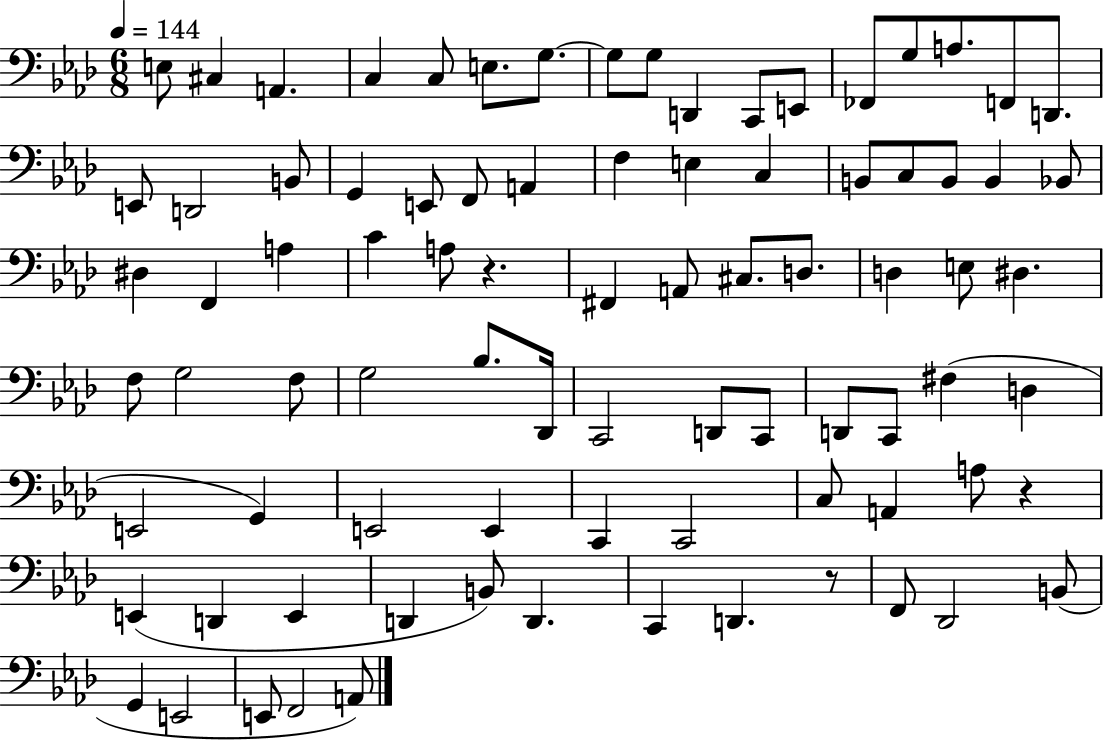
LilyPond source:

{
  \clef bass
  \numericTimeSignature
  \time 6/8
  \key aes \major
  \tempo 4 = 144
  e8 cis4 a,4. | c4 c8 e8. g8.~ | g8 g8 d,4 c,8 e,8 | fes,8 g8 a8. f,8 d,8. | \break e,8 d,2 b,8 | g,4 e,8 f,8 a,4 | f4 e4 c4 | b,8 c8 b,8 b,4 bes,8 | \break dis4 f,4 a4 | c'4 a8 r4. | fis,4 a,8 cis8. d8. | d4 e8 dis4. | \break f8 g2 f8 | g2 bes8. des,16 | c,2 d,8 c,8 | d,8 c,8 fis4( d4 | \break e,2 g,4) | e,2 e,4 | c,4 c,2 | c8 a,4 a8 r4 | \break e,4( d,4 e,4 | d,4 b,8) d,4. | c,4 d,4. r8 | f,8 des,2 b,8( | \break g,4 e,2 | e,8 f,2 a,8) | \bar "|."
}